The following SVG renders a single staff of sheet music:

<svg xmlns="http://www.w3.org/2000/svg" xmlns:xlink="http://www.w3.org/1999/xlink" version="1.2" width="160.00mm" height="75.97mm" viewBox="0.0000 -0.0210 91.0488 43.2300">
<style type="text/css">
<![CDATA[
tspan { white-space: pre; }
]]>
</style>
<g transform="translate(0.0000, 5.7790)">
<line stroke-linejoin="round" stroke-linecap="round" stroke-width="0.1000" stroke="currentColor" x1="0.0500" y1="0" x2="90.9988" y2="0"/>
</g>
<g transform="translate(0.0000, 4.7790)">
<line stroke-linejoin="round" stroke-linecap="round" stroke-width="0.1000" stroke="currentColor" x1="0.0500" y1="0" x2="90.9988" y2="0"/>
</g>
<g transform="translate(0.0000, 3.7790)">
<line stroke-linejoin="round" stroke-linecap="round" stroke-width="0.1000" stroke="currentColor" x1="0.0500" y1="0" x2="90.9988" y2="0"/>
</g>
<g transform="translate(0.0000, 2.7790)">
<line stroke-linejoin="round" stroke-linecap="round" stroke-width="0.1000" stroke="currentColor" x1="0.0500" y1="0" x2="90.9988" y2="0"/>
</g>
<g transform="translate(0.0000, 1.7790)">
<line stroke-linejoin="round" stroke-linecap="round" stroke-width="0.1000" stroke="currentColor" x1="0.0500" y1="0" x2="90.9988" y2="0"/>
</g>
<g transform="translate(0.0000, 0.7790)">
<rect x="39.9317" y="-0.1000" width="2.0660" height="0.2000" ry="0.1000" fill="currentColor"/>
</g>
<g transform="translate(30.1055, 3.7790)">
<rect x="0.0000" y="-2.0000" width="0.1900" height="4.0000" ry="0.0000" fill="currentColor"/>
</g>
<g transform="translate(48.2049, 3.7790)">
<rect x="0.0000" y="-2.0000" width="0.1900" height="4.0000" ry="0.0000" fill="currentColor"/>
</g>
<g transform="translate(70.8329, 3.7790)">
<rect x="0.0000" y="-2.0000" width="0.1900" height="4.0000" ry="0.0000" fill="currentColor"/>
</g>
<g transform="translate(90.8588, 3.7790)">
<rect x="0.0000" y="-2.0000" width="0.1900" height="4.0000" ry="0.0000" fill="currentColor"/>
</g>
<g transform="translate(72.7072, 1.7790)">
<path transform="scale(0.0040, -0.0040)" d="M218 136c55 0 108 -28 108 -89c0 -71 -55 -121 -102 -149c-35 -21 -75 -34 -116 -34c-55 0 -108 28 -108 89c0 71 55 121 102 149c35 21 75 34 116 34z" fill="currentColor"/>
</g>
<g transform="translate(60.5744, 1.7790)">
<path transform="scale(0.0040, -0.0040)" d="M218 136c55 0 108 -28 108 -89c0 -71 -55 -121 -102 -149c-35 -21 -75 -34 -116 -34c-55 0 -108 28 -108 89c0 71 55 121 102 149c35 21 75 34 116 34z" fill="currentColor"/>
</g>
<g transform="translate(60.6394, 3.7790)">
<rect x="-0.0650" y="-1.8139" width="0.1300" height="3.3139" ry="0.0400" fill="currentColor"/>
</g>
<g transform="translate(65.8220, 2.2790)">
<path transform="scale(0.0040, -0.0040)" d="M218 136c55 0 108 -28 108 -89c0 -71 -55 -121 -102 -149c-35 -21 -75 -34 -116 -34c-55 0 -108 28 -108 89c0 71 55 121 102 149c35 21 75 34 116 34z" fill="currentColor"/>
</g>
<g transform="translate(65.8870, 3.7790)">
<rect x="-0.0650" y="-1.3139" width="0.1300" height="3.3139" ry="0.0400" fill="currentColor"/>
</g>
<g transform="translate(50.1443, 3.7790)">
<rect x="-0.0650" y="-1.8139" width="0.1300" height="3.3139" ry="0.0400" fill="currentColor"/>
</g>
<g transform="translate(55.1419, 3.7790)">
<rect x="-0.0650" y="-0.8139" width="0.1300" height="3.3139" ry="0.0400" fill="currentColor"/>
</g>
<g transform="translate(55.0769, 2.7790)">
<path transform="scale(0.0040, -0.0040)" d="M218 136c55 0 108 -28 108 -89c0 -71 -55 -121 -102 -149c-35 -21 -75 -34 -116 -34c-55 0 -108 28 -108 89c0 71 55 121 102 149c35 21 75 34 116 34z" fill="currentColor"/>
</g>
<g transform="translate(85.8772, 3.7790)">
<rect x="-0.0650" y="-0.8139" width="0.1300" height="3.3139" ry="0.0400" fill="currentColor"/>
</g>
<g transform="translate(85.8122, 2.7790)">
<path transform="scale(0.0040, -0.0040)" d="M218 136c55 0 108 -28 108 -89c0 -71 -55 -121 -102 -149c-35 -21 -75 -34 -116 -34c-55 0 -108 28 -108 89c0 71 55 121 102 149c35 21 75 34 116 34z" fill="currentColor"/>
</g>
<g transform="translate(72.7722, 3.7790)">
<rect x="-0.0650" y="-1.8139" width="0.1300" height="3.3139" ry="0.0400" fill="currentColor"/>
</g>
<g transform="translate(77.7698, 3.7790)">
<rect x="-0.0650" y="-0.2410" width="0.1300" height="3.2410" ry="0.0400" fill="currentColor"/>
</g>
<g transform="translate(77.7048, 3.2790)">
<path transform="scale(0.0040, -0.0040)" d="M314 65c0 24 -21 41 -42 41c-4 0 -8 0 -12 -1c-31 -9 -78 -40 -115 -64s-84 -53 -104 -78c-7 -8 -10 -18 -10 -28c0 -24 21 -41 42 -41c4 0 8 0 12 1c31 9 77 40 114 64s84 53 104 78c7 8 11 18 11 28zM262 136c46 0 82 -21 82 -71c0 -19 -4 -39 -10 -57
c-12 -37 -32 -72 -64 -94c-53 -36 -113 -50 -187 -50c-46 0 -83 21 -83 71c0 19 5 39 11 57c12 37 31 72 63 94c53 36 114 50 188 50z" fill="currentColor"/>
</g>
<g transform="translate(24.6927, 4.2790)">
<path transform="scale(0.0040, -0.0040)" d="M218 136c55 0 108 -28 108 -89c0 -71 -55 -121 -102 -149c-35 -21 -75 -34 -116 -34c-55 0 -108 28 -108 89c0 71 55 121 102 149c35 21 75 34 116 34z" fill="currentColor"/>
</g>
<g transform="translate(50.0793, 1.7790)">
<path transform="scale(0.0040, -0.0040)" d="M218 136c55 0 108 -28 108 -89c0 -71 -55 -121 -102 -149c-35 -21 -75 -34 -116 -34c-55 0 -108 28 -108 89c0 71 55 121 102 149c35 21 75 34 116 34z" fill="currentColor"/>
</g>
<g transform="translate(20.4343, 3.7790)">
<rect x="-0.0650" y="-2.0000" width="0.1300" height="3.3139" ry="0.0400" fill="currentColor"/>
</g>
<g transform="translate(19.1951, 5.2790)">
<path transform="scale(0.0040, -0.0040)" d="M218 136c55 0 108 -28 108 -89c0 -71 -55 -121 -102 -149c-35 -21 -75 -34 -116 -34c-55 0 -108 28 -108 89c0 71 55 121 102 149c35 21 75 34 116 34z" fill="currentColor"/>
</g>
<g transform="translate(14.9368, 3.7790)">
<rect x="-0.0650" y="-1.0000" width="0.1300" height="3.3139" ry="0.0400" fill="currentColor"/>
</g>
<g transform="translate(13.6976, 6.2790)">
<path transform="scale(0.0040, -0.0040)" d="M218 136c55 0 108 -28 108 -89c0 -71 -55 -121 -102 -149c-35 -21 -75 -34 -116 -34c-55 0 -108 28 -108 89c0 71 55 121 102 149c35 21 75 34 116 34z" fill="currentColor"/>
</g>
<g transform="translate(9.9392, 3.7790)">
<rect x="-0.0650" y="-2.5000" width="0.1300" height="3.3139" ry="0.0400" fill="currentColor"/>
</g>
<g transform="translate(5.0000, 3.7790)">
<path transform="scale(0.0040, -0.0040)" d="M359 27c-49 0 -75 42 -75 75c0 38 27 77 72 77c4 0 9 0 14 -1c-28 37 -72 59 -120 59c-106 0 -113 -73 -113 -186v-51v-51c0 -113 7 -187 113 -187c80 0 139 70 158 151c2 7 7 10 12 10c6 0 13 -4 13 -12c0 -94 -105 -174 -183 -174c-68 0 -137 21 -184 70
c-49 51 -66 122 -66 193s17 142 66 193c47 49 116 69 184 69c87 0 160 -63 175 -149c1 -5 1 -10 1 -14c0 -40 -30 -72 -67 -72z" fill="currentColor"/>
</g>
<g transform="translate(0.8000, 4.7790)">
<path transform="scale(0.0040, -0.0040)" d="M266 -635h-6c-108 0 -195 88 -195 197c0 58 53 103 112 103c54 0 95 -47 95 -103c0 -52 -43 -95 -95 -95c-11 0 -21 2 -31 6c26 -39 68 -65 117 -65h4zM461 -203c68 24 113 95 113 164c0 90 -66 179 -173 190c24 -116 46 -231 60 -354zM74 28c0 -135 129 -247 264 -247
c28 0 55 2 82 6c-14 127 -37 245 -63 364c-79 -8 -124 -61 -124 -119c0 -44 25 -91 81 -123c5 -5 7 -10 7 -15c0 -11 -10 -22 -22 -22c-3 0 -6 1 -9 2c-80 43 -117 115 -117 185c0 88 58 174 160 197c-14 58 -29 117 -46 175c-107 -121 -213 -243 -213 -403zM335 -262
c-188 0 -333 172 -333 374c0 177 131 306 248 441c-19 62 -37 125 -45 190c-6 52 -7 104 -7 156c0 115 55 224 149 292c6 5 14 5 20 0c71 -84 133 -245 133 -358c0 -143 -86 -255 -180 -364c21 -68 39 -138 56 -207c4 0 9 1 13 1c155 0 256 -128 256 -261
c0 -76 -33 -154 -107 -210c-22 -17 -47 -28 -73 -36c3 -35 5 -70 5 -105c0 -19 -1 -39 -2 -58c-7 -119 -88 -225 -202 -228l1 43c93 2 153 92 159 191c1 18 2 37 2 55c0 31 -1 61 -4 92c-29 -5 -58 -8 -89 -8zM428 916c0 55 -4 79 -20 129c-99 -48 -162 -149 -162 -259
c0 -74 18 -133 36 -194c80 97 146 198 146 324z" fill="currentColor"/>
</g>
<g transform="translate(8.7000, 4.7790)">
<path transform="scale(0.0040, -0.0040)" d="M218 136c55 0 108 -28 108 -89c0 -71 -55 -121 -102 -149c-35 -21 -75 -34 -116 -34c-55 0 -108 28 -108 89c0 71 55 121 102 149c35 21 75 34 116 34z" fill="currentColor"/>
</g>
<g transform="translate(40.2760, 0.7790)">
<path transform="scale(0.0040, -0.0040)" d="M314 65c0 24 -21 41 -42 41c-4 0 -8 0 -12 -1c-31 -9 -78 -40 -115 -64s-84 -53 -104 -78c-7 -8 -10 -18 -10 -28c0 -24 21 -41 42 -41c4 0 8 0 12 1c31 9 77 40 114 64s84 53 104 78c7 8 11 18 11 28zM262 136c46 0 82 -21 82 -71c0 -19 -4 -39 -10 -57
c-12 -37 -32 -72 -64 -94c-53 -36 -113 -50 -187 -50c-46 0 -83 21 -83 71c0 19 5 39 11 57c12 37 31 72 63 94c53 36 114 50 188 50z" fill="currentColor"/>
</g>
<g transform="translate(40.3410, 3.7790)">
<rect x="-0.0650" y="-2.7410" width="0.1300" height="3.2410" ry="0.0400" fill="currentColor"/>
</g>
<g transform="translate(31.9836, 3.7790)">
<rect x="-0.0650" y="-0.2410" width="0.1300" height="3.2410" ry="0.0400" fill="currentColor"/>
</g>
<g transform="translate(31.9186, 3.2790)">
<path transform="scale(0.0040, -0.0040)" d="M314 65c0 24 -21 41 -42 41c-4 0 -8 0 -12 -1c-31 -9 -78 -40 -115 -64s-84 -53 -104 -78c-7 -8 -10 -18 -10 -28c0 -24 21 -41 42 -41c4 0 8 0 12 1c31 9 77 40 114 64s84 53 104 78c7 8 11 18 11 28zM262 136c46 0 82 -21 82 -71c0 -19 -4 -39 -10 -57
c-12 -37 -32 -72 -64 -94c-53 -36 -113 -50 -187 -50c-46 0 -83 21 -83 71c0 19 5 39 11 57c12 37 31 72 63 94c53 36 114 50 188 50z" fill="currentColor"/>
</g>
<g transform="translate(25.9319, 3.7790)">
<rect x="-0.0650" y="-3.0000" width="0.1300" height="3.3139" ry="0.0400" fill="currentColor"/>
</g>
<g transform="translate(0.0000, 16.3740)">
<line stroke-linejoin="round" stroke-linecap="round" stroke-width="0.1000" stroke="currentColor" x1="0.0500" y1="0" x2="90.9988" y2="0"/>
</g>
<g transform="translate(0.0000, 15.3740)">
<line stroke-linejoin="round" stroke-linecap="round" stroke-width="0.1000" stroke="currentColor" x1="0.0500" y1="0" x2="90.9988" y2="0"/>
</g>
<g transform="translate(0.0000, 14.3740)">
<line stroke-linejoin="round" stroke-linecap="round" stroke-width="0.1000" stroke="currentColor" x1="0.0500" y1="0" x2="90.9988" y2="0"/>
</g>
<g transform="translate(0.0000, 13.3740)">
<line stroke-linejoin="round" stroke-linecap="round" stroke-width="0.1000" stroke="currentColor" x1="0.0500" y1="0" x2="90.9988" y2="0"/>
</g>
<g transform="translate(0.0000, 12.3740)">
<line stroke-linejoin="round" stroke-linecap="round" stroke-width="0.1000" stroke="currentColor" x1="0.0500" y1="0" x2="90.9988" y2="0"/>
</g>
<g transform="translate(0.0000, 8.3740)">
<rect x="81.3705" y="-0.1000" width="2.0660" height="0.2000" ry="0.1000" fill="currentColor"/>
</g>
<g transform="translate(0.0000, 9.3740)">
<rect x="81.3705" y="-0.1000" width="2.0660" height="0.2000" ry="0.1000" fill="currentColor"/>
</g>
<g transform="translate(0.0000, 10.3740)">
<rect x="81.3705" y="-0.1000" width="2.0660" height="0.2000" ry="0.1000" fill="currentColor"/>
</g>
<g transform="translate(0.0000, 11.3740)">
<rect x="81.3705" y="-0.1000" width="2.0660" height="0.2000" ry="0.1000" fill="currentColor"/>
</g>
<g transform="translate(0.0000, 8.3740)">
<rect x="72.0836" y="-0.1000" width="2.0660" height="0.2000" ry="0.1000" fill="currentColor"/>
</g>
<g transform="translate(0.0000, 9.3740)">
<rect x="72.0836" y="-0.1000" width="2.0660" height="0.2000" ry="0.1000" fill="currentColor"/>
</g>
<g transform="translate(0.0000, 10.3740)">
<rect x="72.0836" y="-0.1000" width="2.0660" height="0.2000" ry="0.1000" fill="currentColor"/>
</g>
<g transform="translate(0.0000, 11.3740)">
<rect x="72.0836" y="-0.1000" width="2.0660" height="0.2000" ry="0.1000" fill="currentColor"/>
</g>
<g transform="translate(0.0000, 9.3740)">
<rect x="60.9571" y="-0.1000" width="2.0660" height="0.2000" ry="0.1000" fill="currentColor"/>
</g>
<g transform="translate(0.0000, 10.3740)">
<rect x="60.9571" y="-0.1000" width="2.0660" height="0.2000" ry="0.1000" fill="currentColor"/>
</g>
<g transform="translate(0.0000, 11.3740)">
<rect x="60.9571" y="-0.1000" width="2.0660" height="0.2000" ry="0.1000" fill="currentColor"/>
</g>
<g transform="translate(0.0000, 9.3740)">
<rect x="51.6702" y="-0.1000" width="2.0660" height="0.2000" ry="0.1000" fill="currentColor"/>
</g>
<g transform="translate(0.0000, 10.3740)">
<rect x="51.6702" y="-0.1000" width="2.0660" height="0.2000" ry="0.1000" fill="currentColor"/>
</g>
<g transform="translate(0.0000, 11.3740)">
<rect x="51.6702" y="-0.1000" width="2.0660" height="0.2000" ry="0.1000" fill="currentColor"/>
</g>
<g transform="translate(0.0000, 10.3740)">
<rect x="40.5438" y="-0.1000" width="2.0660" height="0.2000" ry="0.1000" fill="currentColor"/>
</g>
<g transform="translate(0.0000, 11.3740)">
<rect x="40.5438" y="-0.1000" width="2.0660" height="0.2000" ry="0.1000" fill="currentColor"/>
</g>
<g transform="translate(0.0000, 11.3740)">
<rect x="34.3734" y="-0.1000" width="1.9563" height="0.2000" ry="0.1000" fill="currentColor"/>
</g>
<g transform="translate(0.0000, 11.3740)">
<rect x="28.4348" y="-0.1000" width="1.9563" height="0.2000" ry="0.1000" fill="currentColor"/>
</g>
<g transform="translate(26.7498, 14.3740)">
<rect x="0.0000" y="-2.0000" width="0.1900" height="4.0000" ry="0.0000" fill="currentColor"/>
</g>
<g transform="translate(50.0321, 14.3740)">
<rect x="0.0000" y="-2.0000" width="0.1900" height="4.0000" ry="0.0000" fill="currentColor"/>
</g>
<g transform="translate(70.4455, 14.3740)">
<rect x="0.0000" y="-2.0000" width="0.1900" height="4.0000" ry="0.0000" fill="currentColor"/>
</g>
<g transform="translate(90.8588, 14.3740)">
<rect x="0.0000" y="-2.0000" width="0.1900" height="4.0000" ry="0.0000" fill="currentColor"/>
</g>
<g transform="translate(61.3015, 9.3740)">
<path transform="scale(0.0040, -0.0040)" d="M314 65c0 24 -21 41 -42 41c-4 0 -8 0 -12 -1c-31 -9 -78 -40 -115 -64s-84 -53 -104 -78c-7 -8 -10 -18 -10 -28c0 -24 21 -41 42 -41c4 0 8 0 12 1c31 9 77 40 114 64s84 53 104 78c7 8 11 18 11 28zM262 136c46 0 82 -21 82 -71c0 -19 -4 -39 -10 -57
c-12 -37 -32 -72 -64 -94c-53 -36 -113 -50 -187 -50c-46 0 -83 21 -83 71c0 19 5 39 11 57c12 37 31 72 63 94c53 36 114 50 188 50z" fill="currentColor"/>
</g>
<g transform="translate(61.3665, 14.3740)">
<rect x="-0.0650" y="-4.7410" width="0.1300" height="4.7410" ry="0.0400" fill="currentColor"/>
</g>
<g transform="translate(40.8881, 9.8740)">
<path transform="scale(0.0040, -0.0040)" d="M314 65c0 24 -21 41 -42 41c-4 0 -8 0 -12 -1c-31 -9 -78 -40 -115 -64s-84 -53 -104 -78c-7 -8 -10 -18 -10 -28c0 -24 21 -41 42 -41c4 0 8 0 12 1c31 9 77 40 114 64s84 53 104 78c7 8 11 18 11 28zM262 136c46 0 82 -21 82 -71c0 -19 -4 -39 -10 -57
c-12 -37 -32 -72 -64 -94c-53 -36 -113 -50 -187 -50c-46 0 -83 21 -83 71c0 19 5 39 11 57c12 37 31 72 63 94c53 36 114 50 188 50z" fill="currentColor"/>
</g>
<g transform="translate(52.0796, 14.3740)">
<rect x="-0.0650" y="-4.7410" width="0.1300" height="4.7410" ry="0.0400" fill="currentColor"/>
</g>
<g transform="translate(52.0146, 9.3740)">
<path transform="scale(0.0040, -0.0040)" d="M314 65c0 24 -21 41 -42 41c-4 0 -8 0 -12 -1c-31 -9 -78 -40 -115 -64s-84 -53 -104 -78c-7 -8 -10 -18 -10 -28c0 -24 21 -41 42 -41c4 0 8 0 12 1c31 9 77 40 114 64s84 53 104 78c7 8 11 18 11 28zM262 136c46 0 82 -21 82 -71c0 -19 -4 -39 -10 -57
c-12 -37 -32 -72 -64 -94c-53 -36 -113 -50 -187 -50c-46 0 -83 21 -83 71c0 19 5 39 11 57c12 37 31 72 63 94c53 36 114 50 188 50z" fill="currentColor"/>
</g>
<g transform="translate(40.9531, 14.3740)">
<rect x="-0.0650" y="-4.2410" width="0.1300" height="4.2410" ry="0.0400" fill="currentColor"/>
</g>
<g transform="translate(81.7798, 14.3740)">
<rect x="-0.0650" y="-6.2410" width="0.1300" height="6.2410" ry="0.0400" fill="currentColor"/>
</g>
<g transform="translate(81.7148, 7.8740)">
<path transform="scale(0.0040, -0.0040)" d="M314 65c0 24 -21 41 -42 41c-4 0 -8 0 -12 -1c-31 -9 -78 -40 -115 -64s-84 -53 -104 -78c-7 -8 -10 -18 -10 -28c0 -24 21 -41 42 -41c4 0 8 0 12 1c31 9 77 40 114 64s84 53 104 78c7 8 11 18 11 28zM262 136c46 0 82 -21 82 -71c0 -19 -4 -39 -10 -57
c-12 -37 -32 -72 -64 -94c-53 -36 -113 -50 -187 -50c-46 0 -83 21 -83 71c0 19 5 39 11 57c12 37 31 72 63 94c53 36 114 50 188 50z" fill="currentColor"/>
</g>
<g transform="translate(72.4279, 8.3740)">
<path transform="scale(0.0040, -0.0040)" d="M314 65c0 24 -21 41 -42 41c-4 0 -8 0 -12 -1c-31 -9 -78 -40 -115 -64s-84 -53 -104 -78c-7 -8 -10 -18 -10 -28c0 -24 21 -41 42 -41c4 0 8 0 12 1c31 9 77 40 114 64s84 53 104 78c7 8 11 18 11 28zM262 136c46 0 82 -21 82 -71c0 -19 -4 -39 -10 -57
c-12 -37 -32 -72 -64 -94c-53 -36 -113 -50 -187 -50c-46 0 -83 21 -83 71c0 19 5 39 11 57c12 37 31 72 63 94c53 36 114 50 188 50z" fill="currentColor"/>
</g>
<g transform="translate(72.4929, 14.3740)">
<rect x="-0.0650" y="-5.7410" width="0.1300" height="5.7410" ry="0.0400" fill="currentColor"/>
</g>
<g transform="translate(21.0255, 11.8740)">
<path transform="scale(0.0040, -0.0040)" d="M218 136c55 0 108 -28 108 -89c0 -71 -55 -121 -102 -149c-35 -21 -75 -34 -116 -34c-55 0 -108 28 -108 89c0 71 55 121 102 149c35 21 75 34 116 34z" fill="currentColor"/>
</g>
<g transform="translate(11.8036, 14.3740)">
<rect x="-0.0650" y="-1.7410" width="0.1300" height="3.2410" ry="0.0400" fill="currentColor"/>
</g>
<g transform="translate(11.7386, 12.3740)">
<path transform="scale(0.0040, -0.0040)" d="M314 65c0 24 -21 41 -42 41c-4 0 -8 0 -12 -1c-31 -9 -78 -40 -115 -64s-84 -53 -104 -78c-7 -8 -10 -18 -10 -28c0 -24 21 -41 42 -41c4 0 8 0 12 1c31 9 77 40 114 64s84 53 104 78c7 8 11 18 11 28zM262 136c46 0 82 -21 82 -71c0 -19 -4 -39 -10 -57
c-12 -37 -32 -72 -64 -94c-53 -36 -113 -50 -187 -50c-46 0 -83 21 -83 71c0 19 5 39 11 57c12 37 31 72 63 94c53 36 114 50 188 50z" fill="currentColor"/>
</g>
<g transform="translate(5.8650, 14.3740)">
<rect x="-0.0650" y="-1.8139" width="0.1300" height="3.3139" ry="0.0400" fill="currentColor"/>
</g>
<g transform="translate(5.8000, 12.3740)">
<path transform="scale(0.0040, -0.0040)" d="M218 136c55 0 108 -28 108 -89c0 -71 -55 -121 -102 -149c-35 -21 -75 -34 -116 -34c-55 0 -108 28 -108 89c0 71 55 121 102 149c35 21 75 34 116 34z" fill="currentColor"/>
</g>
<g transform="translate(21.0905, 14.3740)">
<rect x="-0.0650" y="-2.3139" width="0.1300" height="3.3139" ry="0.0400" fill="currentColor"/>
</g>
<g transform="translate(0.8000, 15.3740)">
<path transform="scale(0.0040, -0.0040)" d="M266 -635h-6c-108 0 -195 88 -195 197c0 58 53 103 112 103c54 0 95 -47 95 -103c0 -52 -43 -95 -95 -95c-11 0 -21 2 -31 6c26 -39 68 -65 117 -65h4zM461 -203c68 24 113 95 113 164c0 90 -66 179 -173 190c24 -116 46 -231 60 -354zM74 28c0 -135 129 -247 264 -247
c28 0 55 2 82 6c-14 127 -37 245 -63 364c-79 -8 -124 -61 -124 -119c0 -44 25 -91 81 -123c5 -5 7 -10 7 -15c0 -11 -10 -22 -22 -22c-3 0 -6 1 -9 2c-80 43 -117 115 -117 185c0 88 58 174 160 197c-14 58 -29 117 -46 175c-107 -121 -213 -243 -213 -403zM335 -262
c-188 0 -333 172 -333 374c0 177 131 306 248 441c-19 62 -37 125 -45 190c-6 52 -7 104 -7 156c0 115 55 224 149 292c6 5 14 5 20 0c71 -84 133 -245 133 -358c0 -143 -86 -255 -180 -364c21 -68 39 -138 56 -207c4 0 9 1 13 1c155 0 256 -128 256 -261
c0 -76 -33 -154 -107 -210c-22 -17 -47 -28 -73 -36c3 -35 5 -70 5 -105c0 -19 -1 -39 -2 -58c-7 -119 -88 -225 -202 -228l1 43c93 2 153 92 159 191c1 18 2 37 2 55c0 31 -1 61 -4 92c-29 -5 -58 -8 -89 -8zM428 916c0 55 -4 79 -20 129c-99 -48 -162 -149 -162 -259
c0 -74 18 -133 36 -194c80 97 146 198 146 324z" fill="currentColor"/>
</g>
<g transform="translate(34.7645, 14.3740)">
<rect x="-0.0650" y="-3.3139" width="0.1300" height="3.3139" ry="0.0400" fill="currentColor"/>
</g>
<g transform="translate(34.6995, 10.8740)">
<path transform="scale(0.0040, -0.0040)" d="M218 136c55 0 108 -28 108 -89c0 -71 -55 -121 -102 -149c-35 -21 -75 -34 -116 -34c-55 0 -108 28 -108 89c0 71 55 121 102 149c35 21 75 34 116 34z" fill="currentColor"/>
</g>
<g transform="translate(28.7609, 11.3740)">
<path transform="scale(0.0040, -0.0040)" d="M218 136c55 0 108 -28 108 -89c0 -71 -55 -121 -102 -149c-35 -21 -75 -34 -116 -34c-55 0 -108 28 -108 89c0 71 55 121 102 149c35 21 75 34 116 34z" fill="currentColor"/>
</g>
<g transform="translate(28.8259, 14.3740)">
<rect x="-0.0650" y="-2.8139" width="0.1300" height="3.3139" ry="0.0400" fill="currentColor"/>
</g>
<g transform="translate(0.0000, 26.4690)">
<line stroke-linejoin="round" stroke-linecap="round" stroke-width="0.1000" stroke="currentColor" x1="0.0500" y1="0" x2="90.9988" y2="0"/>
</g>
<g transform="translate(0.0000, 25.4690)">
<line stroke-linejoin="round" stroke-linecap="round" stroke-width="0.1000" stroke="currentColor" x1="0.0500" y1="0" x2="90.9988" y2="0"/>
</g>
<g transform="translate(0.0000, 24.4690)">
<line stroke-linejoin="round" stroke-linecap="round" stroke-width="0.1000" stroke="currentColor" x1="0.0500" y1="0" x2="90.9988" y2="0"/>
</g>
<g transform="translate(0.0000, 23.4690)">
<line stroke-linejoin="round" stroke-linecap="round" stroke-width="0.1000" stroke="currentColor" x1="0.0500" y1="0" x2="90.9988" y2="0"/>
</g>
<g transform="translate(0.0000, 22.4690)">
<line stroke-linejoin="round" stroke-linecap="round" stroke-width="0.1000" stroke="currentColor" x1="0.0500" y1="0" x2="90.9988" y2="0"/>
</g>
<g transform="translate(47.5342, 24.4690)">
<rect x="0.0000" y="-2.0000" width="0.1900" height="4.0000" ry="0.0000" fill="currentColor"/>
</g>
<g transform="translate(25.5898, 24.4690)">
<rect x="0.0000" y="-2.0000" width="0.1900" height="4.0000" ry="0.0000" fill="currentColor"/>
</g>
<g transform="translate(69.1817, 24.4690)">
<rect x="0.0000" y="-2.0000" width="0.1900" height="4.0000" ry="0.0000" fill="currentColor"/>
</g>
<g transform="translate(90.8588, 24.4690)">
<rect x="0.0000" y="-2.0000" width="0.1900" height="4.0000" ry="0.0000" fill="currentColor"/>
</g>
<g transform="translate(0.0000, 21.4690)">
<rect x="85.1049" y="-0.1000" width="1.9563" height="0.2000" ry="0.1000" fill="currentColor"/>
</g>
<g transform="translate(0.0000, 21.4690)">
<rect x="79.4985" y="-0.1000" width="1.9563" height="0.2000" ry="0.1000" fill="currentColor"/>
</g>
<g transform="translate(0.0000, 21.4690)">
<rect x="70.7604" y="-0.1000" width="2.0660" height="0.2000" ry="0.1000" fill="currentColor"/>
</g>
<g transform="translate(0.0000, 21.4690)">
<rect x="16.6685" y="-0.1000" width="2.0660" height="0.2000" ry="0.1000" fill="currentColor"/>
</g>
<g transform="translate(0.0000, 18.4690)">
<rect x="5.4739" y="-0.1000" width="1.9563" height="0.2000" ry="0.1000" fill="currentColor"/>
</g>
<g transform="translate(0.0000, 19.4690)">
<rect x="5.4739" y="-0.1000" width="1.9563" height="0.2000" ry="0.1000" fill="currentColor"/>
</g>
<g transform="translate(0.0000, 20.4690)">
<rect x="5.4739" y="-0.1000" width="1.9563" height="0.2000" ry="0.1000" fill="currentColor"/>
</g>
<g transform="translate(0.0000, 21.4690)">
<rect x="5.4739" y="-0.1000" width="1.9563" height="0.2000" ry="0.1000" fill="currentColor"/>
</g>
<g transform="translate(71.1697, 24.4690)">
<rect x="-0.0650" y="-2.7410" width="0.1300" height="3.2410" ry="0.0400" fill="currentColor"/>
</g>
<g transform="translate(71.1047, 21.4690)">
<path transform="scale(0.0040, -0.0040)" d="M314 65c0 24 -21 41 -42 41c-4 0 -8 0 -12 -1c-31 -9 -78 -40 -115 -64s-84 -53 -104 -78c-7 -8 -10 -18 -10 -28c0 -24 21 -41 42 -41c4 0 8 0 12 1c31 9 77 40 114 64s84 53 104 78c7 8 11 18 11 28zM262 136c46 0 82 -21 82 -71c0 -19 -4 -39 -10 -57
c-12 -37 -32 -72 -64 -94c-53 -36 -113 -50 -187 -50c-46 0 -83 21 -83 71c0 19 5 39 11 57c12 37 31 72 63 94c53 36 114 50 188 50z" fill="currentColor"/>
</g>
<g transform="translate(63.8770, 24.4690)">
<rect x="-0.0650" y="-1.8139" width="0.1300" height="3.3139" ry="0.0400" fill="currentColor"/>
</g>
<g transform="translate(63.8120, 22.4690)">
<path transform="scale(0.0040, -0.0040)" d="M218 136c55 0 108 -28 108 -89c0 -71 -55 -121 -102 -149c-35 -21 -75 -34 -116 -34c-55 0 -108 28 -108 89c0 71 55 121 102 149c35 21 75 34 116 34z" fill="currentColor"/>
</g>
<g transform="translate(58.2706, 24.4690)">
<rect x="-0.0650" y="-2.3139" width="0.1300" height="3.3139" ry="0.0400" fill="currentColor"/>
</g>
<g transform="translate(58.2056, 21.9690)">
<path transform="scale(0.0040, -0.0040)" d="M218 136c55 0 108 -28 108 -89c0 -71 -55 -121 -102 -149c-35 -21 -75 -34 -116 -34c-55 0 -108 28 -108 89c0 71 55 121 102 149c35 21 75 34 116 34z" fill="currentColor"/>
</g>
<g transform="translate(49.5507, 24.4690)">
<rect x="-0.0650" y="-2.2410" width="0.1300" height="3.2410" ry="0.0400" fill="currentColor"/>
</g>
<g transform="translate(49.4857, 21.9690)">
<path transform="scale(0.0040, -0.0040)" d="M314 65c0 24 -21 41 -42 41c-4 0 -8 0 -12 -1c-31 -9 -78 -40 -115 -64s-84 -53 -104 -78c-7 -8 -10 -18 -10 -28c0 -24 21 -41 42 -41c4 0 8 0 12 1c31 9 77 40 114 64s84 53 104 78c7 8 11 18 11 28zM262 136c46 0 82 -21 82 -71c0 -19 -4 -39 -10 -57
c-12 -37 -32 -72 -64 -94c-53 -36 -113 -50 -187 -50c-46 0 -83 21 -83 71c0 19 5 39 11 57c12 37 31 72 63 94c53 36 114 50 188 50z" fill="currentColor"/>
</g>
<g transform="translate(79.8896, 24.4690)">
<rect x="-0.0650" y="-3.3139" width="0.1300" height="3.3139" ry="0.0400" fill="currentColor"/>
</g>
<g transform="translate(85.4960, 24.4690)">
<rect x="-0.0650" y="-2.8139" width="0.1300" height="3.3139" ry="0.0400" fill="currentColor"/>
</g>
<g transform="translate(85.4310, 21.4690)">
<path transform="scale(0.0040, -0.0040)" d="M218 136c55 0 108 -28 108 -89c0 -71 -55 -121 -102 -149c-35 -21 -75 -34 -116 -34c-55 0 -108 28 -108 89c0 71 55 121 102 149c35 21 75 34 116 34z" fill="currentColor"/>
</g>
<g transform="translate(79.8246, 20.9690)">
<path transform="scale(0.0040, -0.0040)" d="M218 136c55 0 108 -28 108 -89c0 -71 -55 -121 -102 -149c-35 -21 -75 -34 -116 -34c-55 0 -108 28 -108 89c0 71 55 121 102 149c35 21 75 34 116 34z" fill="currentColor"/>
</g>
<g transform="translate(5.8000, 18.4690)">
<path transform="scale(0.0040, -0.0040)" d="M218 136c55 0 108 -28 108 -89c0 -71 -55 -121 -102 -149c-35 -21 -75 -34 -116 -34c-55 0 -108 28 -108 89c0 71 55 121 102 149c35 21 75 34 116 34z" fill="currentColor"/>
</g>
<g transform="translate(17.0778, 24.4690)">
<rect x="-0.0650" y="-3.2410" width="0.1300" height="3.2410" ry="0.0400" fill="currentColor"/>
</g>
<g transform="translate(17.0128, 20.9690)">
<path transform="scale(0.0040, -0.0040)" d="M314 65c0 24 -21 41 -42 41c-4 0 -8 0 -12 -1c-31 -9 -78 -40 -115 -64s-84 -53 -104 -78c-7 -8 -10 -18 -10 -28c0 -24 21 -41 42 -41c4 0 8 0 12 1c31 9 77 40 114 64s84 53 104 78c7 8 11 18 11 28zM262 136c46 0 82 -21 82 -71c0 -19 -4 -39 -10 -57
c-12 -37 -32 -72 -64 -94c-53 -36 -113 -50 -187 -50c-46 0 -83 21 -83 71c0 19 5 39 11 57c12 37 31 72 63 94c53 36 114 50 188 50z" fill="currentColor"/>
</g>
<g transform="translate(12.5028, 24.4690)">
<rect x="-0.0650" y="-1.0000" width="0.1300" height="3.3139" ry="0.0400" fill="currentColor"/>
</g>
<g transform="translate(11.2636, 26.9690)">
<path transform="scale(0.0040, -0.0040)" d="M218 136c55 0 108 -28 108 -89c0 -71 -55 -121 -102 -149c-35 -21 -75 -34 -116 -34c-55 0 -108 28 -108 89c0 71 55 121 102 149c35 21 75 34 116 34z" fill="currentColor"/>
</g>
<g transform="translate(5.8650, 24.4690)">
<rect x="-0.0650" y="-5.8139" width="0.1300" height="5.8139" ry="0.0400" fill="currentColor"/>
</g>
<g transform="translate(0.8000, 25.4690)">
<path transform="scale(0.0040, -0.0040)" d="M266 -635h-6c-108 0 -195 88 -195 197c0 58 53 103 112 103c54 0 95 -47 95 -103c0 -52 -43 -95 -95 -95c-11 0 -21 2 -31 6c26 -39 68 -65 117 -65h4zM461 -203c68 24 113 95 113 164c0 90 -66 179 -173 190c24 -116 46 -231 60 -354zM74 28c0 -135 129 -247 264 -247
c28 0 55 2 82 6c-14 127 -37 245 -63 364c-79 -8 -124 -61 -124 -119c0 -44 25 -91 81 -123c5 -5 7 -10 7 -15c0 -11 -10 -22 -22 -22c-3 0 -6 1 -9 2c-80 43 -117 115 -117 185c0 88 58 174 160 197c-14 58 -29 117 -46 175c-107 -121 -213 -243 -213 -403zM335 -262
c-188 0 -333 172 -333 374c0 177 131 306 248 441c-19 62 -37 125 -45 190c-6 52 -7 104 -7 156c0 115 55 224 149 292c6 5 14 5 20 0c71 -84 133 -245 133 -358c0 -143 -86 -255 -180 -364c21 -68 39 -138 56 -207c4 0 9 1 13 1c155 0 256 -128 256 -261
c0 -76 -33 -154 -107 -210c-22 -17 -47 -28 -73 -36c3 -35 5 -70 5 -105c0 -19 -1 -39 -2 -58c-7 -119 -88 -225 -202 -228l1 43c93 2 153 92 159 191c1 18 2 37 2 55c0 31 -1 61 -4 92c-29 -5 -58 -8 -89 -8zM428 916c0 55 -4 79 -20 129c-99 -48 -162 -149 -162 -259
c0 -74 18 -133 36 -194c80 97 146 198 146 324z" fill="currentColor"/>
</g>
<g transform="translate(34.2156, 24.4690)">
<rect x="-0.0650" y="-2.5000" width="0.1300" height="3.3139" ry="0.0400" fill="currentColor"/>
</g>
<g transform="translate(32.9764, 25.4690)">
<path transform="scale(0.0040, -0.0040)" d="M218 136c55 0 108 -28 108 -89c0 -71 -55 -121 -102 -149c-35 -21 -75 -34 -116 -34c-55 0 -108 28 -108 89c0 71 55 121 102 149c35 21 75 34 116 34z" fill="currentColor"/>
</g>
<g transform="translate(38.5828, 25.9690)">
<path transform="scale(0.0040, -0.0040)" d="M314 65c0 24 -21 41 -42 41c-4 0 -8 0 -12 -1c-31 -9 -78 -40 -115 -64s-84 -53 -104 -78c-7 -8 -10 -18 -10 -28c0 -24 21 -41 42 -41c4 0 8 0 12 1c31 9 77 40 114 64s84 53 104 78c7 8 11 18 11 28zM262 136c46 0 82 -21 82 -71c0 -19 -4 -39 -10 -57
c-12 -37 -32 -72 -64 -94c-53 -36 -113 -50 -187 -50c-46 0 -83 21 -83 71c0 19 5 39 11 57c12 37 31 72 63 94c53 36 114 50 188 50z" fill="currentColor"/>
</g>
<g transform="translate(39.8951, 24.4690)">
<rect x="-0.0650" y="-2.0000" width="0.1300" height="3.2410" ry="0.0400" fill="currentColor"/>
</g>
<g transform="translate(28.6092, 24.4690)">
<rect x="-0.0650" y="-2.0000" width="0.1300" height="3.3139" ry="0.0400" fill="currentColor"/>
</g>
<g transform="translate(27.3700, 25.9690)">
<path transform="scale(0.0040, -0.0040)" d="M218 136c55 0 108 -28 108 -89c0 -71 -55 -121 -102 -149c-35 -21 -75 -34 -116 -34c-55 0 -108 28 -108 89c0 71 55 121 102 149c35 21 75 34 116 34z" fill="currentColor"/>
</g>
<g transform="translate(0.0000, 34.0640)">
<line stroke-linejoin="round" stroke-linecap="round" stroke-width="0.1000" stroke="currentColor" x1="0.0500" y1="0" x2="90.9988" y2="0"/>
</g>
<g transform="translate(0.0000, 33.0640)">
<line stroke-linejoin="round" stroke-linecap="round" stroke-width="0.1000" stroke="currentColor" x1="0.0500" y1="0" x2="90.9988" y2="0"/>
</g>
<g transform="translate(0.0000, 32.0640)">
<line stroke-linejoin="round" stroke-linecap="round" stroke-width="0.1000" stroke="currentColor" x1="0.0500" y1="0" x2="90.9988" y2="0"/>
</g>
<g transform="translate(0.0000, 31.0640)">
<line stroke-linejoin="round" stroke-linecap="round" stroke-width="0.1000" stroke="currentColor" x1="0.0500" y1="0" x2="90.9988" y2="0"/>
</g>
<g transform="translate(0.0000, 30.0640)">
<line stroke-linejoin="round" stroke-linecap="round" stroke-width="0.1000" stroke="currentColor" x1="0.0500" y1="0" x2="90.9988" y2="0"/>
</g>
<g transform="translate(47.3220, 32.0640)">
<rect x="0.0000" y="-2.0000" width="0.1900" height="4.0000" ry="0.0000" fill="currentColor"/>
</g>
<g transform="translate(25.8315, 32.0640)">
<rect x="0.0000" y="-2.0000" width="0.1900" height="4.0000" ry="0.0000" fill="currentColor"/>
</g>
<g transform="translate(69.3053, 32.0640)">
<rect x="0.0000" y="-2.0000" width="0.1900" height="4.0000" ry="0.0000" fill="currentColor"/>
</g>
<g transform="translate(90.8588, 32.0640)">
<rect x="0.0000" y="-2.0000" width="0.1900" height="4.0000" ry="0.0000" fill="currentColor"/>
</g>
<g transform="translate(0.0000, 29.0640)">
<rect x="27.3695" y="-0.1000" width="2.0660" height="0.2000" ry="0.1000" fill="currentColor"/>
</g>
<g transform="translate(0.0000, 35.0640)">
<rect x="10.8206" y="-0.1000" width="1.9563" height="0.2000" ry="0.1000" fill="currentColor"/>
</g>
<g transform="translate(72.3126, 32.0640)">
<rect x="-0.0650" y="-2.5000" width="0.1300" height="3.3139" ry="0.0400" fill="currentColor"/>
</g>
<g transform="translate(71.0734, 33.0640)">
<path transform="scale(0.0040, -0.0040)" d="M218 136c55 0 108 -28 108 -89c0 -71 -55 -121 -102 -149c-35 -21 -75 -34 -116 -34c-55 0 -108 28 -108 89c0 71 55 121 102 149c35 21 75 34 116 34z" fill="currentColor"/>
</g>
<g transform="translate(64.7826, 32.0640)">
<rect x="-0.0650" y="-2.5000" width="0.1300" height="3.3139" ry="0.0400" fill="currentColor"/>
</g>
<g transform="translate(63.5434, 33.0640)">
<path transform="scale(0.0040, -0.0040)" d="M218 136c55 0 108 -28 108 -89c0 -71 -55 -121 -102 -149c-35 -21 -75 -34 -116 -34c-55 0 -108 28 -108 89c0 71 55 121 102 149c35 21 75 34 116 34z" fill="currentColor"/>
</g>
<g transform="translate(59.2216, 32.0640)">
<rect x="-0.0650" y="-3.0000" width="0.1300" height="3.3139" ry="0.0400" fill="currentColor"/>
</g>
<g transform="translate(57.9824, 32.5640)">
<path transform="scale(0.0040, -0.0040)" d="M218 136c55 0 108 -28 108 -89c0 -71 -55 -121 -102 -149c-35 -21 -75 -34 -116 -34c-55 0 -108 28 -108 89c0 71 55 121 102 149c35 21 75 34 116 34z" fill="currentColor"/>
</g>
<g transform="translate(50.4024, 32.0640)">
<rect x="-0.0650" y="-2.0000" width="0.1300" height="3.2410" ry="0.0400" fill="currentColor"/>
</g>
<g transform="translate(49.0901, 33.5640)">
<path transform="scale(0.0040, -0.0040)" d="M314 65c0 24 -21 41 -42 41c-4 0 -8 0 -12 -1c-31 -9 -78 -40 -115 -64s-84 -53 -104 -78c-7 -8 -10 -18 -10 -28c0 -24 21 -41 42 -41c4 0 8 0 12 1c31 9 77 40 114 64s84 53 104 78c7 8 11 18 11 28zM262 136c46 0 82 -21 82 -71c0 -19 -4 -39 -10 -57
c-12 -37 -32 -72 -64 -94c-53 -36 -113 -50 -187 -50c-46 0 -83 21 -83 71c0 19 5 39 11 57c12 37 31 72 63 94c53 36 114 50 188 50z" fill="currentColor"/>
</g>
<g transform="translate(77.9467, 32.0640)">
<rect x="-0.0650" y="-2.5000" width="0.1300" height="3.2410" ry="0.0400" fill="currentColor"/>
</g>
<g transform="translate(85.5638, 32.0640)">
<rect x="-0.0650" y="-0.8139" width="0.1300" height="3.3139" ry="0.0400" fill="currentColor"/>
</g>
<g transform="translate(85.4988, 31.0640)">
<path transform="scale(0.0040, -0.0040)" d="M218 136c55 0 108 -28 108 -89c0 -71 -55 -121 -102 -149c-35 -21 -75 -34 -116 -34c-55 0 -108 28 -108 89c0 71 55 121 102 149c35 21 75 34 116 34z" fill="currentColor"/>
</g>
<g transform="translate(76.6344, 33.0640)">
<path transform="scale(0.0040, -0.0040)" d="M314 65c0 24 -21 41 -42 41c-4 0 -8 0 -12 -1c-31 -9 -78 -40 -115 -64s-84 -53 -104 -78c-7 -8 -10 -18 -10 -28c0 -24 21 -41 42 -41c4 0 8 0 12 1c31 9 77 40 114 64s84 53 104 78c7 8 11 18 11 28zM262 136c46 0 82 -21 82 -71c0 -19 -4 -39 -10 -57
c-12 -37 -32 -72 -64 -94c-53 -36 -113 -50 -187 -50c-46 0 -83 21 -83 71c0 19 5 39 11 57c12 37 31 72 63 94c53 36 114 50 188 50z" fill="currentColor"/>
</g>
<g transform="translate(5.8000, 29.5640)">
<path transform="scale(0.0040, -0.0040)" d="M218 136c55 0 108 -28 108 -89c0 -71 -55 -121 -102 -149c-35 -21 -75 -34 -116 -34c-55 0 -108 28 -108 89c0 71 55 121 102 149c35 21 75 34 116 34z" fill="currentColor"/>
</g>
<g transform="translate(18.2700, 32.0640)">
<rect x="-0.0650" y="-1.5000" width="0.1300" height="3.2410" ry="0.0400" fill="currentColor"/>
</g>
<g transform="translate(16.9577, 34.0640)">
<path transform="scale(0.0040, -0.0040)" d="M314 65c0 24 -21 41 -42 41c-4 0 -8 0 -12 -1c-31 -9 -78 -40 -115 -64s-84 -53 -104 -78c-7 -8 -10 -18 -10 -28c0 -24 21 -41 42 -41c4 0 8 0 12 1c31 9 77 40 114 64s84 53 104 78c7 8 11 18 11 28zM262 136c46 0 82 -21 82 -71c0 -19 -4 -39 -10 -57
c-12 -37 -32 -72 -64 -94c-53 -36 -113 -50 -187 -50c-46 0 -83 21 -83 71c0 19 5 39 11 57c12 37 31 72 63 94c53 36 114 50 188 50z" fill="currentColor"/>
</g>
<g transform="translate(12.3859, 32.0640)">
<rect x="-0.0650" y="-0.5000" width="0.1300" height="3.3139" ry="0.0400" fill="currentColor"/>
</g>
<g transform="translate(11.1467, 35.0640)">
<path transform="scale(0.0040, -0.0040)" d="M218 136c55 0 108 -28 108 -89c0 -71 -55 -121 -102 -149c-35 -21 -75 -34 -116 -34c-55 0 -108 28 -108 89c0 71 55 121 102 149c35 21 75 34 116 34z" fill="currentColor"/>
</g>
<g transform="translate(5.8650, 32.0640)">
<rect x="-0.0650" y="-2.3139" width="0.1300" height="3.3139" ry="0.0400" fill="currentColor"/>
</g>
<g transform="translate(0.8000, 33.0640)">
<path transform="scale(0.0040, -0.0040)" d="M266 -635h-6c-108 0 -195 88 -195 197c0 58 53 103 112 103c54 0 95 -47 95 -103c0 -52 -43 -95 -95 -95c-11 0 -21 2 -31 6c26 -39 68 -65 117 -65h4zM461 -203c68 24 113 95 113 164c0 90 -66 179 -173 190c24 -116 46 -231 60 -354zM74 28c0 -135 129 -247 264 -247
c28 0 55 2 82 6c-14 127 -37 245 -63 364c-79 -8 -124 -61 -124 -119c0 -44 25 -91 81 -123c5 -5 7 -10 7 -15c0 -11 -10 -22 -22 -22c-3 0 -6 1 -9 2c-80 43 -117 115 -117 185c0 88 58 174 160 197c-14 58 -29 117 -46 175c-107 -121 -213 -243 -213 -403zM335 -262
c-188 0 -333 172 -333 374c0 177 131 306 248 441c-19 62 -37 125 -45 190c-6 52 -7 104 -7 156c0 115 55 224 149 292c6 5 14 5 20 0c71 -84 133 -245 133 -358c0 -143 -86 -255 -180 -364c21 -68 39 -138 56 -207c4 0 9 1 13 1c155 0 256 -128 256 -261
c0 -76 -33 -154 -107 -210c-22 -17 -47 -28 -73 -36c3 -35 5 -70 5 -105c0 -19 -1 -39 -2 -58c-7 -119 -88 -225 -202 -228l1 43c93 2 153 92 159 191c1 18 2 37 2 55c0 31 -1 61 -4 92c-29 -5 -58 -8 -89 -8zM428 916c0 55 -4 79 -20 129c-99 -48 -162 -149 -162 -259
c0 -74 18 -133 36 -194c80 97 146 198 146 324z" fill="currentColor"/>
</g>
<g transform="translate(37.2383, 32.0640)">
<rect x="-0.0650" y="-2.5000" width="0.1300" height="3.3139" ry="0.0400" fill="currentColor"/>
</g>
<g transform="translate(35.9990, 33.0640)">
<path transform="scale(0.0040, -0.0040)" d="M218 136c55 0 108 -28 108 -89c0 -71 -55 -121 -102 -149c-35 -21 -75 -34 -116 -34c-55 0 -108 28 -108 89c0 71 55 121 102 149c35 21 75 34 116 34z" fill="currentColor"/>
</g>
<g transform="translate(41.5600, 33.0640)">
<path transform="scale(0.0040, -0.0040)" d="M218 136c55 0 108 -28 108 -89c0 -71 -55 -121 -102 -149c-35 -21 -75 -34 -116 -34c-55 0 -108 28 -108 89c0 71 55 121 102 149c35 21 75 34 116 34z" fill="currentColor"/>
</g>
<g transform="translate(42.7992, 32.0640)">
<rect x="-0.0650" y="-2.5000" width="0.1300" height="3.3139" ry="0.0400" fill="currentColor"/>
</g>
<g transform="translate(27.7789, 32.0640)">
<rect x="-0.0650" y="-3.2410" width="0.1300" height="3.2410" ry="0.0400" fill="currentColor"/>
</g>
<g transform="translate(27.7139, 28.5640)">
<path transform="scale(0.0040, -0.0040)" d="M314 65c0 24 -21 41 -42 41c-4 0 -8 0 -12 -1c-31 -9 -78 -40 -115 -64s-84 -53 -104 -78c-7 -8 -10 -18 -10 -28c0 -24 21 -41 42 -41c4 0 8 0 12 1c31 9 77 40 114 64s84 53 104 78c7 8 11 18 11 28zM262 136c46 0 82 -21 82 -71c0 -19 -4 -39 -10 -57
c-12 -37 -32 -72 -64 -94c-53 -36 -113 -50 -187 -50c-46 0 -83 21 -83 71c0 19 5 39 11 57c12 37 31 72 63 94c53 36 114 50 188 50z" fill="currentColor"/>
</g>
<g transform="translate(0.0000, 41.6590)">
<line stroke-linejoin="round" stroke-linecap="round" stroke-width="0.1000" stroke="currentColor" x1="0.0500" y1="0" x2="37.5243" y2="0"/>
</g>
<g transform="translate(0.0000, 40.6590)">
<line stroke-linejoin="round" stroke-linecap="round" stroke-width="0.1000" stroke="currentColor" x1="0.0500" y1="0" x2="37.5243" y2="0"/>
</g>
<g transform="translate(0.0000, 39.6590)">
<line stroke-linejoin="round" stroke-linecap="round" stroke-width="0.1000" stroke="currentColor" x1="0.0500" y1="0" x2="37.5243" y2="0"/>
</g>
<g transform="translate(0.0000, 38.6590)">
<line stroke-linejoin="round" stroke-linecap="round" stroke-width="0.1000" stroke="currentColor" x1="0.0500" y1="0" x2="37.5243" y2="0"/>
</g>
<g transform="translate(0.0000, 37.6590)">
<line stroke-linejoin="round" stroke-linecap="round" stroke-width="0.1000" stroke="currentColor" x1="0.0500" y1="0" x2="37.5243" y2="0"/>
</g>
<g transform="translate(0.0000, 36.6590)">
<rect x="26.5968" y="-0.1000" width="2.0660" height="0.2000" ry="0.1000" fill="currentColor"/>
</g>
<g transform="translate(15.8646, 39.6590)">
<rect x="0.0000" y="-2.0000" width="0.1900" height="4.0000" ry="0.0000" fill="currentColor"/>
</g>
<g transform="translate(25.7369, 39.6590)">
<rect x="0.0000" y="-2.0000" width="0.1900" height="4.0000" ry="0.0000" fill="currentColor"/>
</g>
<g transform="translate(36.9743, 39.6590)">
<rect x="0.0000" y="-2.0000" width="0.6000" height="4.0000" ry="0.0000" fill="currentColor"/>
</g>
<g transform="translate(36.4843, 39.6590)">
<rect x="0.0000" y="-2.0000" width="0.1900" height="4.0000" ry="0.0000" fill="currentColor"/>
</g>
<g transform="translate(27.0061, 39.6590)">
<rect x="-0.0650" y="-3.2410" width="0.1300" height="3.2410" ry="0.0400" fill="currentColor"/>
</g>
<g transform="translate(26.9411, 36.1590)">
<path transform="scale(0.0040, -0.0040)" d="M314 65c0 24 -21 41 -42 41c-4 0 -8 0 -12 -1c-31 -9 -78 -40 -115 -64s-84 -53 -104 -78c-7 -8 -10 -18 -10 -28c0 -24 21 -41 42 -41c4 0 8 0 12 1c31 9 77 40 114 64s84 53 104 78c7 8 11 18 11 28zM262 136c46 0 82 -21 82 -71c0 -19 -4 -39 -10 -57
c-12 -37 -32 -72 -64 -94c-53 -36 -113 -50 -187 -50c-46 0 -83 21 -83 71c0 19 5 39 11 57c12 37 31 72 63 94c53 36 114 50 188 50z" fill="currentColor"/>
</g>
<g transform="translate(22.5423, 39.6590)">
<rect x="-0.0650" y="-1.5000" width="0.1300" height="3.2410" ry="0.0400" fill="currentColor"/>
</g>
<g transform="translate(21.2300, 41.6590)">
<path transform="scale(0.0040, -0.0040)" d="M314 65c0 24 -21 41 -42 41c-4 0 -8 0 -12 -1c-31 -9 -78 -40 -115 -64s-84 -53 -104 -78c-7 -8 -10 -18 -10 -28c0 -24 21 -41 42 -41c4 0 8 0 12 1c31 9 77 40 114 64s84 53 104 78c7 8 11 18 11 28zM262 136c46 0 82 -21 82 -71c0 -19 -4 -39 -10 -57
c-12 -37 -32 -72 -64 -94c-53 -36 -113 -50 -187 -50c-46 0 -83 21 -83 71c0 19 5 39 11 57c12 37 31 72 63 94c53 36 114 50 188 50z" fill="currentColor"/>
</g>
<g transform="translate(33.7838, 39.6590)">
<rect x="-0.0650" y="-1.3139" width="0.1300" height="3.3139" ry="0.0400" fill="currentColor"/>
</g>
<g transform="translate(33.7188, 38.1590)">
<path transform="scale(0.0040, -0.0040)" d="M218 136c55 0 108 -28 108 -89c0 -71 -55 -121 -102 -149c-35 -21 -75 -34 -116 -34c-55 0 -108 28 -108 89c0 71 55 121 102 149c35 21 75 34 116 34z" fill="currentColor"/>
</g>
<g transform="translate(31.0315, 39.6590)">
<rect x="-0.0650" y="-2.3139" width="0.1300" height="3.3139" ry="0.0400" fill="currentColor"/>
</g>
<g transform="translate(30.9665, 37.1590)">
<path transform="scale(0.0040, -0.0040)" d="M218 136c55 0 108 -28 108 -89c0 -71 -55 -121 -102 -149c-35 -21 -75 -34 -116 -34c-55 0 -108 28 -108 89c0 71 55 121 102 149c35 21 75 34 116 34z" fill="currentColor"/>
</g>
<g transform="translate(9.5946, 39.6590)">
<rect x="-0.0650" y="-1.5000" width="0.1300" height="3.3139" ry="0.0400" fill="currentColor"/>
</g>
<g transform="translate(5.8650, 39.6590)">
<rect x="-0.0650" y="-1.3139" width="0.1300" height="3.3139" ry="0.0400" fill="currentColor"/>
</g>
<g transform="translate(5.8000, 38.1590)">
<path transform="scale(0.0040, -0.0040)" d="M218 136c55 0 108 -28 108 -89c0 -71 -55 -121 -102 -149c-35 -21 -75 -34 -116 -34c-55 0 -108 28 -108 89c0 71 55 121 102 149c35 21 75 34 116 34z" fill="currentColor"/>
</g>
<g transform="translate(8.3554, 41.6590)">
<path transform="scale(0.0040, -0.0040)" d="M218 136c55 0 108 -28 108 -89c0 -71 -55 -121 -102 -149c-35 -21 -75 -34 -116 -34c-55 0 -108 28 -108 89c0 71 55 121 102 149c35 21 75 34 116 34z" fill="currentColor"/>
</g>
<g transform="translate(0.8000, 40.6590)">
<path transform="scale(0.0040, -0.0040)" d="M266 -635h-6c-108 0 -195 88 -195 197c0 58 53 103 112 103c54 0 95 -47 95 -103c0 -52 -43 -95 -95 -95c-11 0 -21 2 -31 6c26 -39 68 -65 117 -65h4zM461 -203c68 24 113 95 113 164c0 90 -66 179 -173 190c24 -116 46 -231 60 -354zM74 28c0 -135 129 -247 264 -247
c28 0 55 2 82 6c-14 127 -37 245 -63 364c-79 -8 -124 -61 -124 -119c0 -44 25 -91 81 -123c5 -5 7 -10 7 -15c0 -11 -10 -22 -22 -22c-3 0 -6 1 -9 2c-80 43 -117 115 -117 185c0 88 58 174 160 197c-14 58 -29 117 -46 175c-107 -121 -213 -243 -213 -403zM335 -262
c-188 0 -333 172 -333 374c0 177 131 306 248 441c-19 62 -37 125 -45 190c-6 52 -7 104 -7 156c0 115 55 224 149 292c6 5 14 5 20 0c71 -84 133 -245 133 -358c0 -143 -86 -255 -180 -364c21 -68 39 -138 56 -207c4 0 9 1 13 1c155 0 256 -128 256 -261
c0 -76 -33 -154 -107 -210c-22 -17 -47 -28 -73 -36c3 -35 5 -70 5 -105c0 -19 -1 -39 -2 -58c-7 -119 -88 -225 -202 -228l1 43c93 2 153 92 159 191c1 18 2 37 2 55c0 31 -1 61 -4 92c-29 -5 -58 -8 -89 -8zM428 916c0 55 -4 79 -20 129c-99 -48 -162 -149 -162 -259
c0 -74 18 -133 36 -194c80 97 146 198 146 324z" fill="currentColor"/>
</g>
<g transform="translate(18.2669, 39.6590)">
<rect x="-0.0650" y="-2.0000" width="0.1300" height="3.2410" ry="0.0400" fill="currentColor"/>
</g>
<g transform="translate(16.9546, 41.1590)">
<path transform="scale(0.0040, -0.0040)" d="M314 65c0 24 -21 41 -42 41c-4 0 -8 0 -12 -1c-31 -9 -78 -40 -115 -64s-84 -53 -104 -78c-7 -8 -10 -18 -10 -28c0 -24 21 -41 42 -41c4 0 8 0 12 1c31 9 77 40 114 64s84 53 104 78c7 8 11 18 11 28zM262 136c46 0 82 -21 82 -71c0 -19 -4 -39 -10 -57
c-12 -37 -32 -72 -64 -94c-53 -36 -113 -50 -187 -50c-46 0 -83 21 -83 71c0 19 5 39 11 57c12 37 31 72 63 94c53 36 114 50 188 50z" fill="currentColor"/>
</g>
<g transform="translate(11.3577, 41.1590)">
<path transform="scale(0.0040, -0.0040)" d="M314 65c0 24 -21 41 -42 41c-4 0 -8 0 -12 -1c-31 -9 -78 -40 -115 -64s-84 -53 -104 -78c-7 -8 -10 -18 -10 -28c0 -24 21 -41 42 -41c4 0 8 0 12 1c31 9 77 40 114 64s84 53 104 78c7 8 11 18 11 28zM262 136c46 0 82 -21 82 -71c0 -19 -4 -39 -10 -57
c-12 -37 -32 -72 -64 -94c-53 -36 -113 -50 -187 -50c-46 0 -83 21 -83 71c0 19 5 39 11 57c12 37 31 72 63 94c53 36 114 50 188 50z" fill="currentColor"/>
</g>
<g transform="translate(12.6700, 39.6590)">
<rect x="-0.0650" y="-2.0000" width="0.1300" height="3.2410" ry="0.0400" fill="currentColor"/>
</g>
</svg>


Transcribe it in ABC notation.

X:1
T:
M:C
L:1/8
K:C
G2 D2 F2 A2 | c4 a4 | f2 d2 f2 e2 | f2 c4 d2 |
f2 f4 g2 | a2 b2 d'4 | e'4 e'4 | g'4 a'4 |
g'2 D2 b4 | F2 G2 F4 | g4 g2 f2 | a4 b2 a2 |
g2 C2 E4 | b4 G2 G2 | F4 A2 G2 | G2 G4 d2 |
e2 E2 F4 | F4 E4 | b4 g2 e2 |]